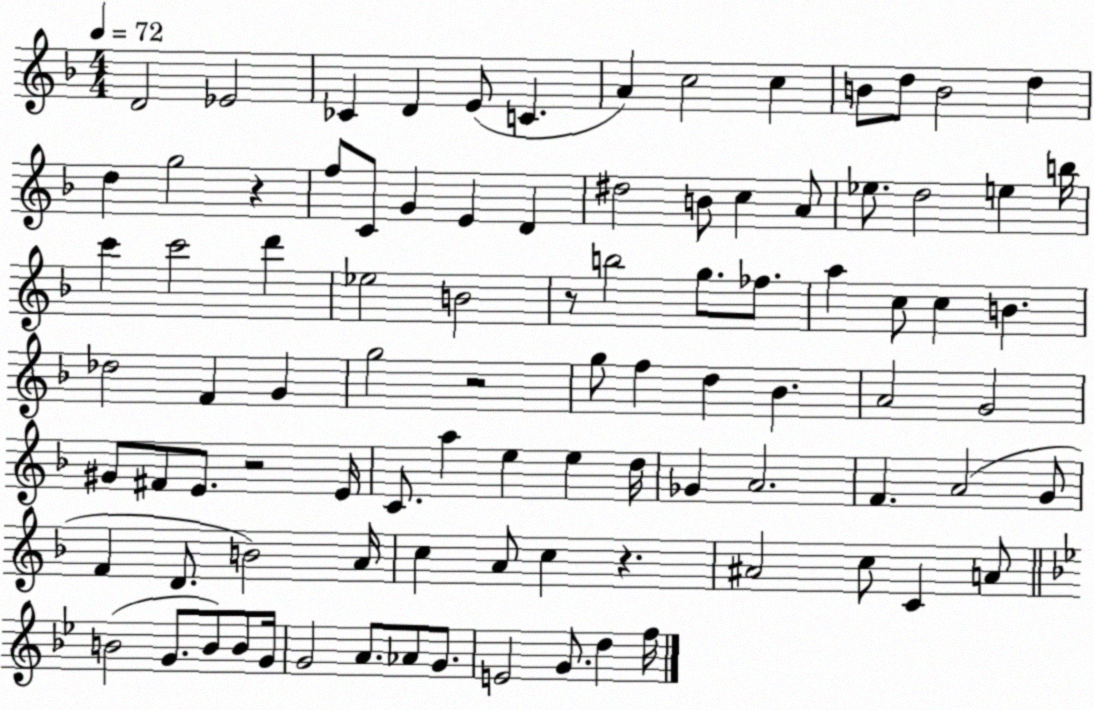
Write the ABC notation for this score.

X:1
T:
M:4/4
L:1/8
Q:1/4=72
K:F
D4 _E4 | _C2 D2 (E =C3 | A2) c4 c2 | =B d =B4 d2 |
d2 g4 z2 | f C G2 E2 D2 | ^d4 =B c2 A | _e3/2 d4 =e2 =b/2 |
c'2 c'4 d'2 | _e4 =B4 | z =b4 g3/2 _f3/2 | a2 c c2 =B3 |
_d4 F2 G2 | g4 z4 | g f2 d2 B3 | A4 G4 |
^G ^F E3/2 z4 E/2 | C3/2 a2 e2 e2 d/2 | _G2 A6 | F3 (A4 G |
F2 D3/2 =B4) A/2 | c2 A c2 z3 | ^A4 c C2 =A ||
K:Bb
(=B4 G3/2 =B) =B G/2 | G4 A3/2 _A G3/2 | =E4 G3/2 d2 f/2 |]